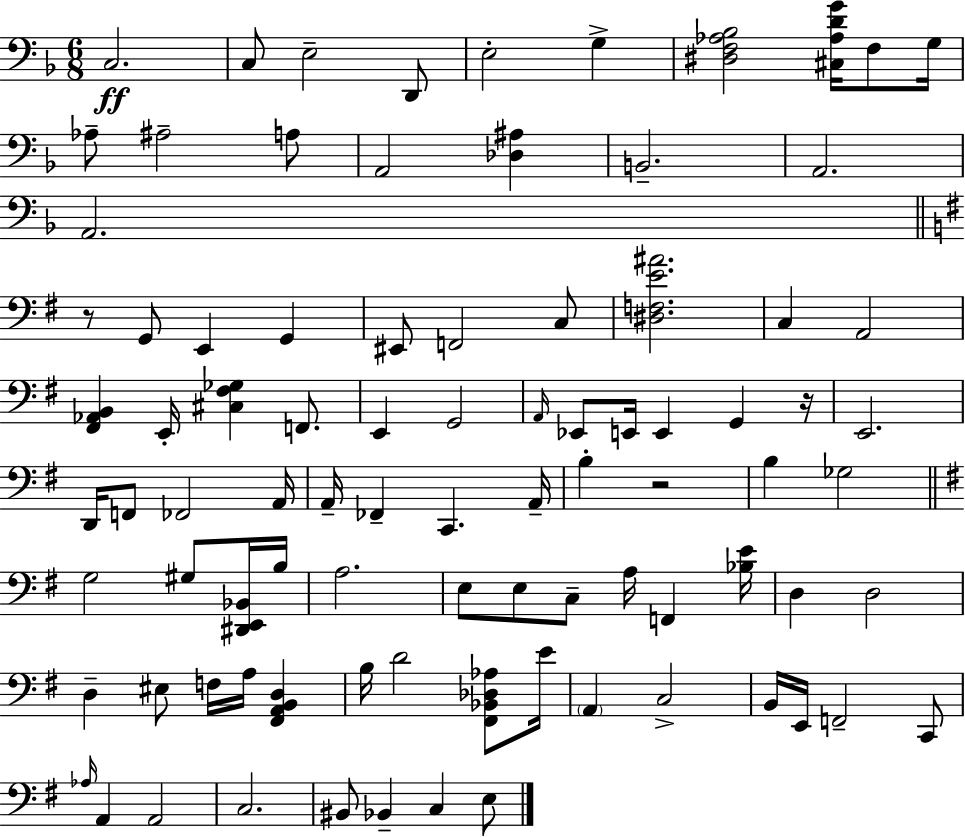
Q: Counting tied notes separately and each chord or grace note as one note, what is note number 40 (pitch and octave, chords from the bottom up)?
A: D2